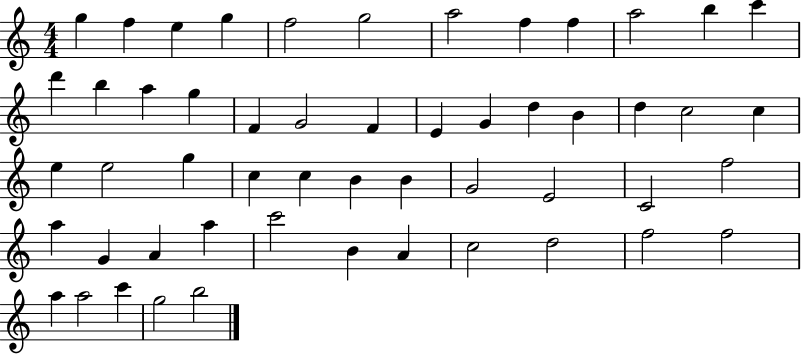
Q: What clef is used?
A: treble